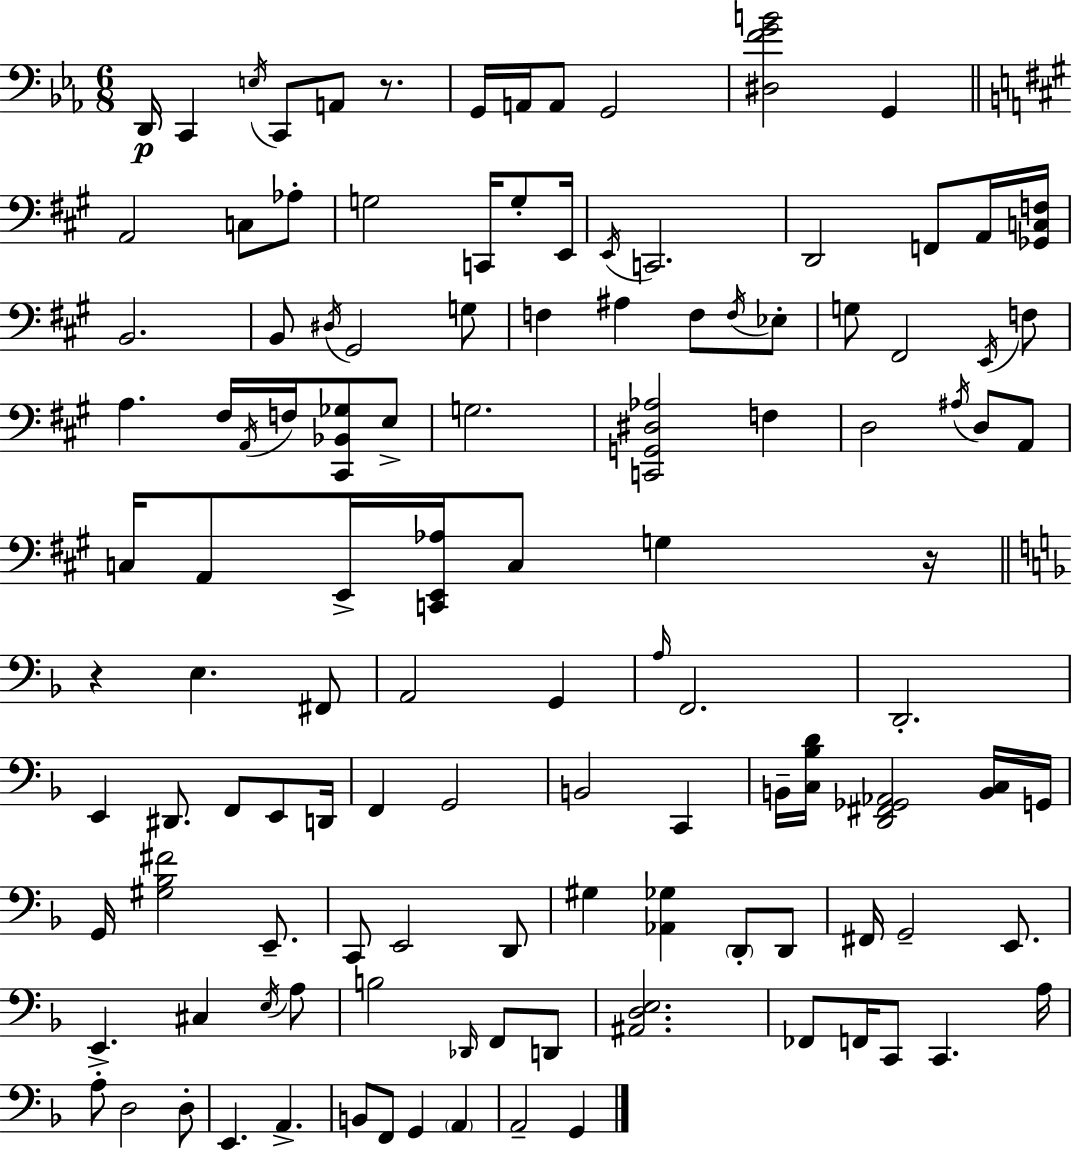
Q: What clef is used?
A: bass